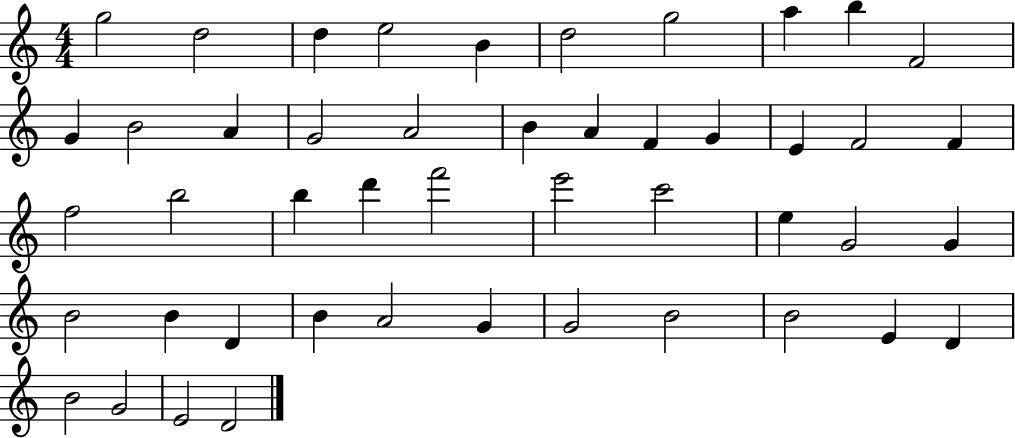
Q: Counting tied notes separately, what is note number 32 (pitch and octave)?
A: G4